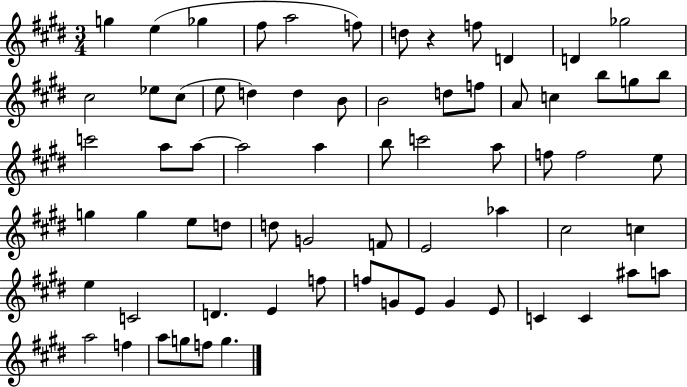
{
  \clef treble
  \numericTimeSignature
  \time 3/4
  \key e \major
  g''4 e''4( ges''4 | fis''8 a''2 f''8) | d''8 r4 f''8 d'4 | d'4 ges''2 | \break cis''2 ees''8 cis''8( | e''8 d''4) d''4 b'8 | b'2 d''8 f''8 | a'8 c''4 b''8 g''8 b''8 | \break c'''2 a''8 a''8~ | a''2 a''4 | b''8 c'''2 a''8 | f''8 f''2 e''8 | \break g''4 g''4 e''8 d''8 | d''8 g'2 f'8 | e'2 aes''4 | cis''2 c''4 | \break e''4 c'2 | d'4. e'4 f''8 | f''8 g'8 e'8 g'4 e'8 | c'4 c'4 ais''8 a''8 | \break a''2 f''4 | a''8 g''8 f''8 g''4. | \bar "|."
}